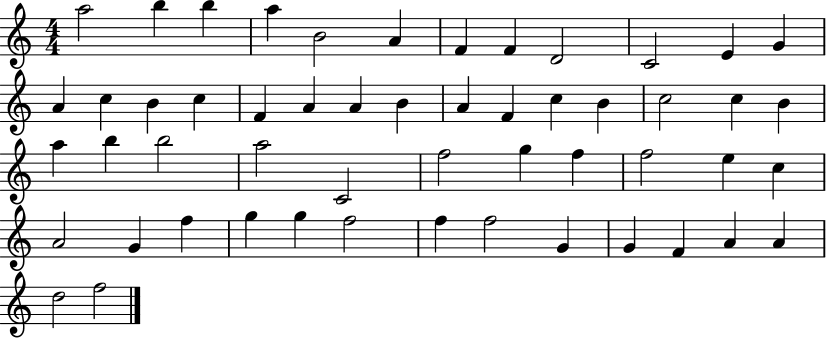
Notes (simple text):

A5/h B5/q B5/q A5/q B4/h A4/q F4/q F4/q D4/h C4/h E4/q G4/q A4/q C5/q B4/q C5/q F4/q A4/q A4/q B4/q A4/q F4/q C5/q B4/q C5/h C5/q B4/q A5/q B5/q B5/h A5/h C4/h F5/h G5/q F5/q F5/h E5/q C5/q A4/h G4/q F5/q G5/q G5/q F5/h F5/q F5/h G4/q G4/q F4/q A4/q A4/q D5/h F5/h